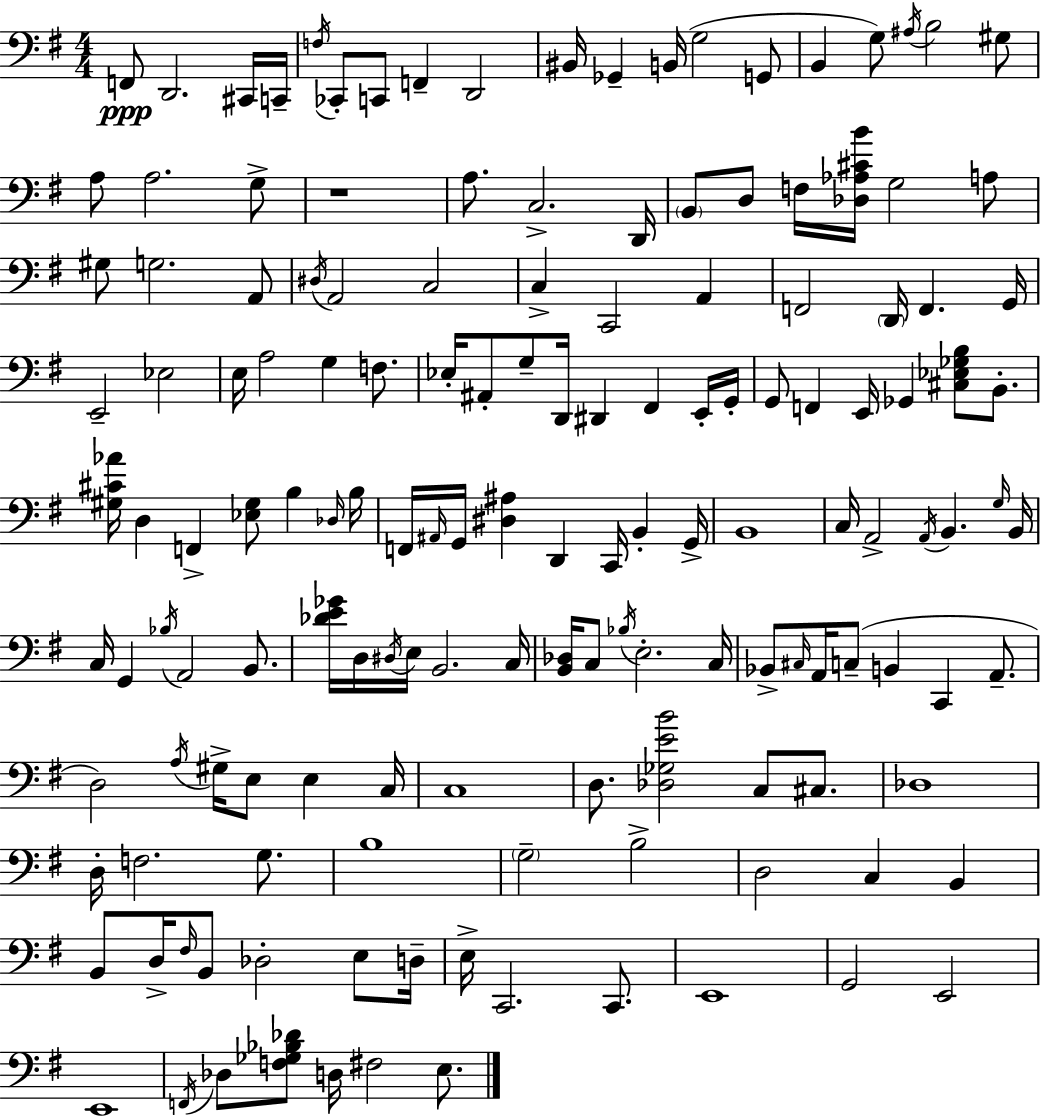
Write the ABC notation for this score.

X:1
T:
M:4/4
L:1/8
K:G clef=bass
!ppp!=F,, D,,6 ^C,,/2 !tenuto!=C,,/2 | {/=F,/2} ._C,, =C,, !tenuto!=F,,2 D,,4 | ^B,,/2 !tenuto!_G,,2 (=B,,/2 =G,4 =G,, | B,,2 G,) {/^A,/2} B,4 ^G, |
A, A,6 !accent!G, | z8 | A,3/2 !accent!C,6 D,,/2 | B,, D, =F,/2 [_D,_A,^CB]/2 G,4 =A, |
^G, =G,6 A,, | {/^D,/2} A,,4 C,4 | !accent!C,2 C,,4 A,,2 | =F,,4 D,,/2 =F,,3 G,,/2 |
!tenuto!E,,4 _E,4 | E,/2 A,4 G,2 =F,3/2 | ._E,/2 .^A,, !tenuto!G, D,,/2 ^D,,2 F,,2 .=E,,/2 .G,,/2 | G,, =F,,2 E,,/2 _G,,2 [^C,_E,_G,B,] .B,,3/2 |
[^G,^C_A]/2 D,2 !accent!=F,,2 [_E,^G,] B,2 {_D,/2} B,/2 | =F,,/2 {^A,,/2} G,,/2 [^D,^A,]2 =D,,2 C,,/2 .B,,2 !accent!G,,/2 | B,,8 | C,/2 !accent!A,,4 {/A,,/2} B,,3 {G,/2} B,,/2 |
C,/2 G,,2 {/_B,/2} A,,4 =B,,3/2 | [_DE_G]/2 =D,/2 {/^D,/2} E,/2 B,,6 C,/2 | [B,,_D,]/2 C, {/_B,/2} .E,6 C,/2 | !accent!_B,, {^C,/2} A,,/2 (!tenuto!=C, =B,,2 =C,,2 !tenuto!A,,3/2 |
D,4) {/A,/2} !accent!^G,/2 E, E,2 C,/2 | C,8 | D,3/2 [_D,_G,EB]4 C, ^C,3/2 | _D,8 |
.D,/2 =F,6 G,3/2 | B,8 | !tenuto!G,4 !accent!B,4 | D,4 C,2 B,,2 |
B,, !accent!D,/2 {F,/2} B,, ._D,4 E, !tenuto!=D,/2 | !accent!E,/2 C,,6 C,,3/2 | E,,8 | G,,4 E,,4 |
E,,8 | {/=F,,/2} _D, [=F,_G,_B,_D] =D,/2 ^F,4 E,3/2 |]